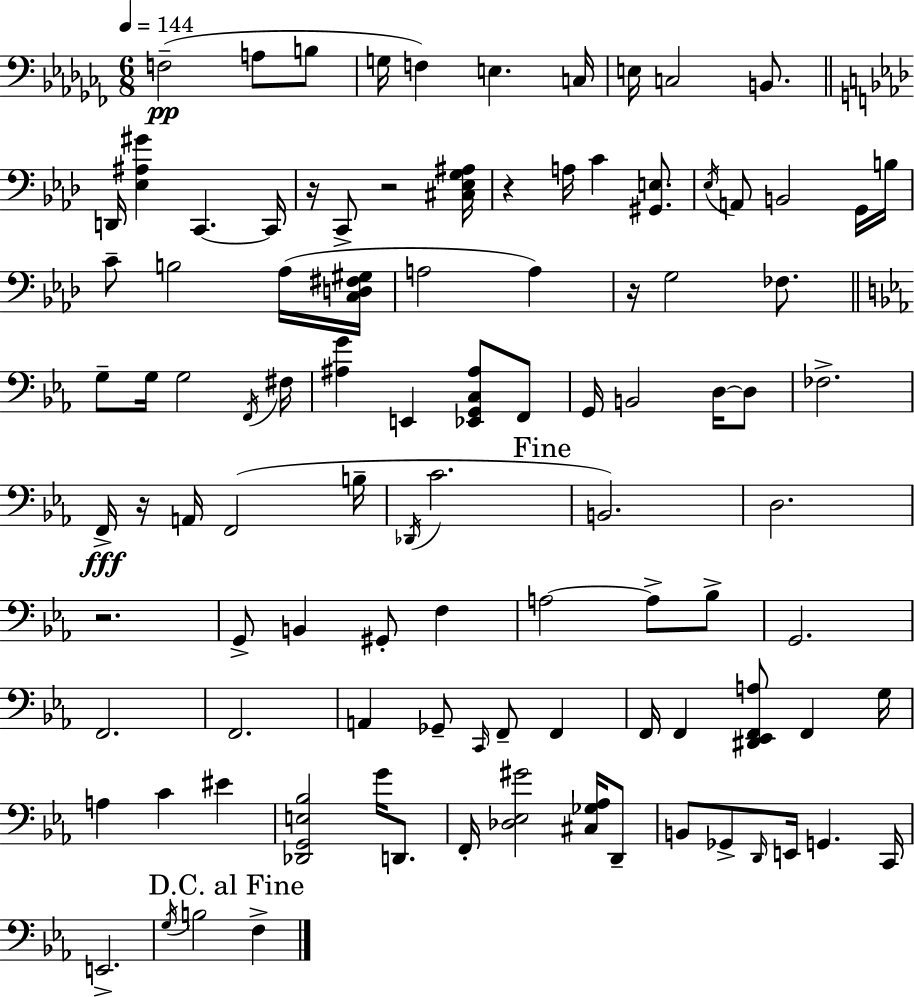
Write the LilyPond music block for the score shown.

{
  \clef bass
  \numericTimeSignature
  \time 6/8
  \key aes \minor
  \tempo 4 = 144
  f2--(\pp a8 b8 | g16 f4) e4. c16 | e16 c2 b,8. | \bar "||" \break \key aes \major d,16 <ees ais gis'>4 c,4.~ c,16 | r16 c,8-> r2 <cis ees g ais>16 | r4 a16 c'4 <gis, e>8. | \acciaccatura { ees16 } a,8 b,2 g,16 b16 | \break c'8-- b2 aes16( <c d fis gis>16 | a2 a4) | r16 g2 fes8. | \bar "||" \break \key ees \major g8-- g16 g2 \acciaccatura { f,16 } fis16 | <ais g'>4 e,4 <ees, g, c ais>8 f,8 | g,16 b,2 d16~ d8 | fes2.-> | \break f,16->\fff r16 a,16 f,2( b16-- | \acciaccatura { des,16 } c'2. | \once \override Score.RehearsalMark.break-visibility = #begin-of-line-invisible \once \override Score.RehearsalMark.self-alignment-X = #RIGHT \mark "Fine" b,2.) | d2. | \break r2. | g,8-> b,4 gis,8-. f4 | a2~ a8-> bes8-> | g,2. | \break f,2. | f,2. | a,4 ges,8-- \grace { c,16 } f,8-- f,4 | f,16 f,4 <dis, ees, f, a>8 f,4 g16 | \break a4 c'4 eis'4 | <des, g, e bes>2 g'16 d,8. | f,16-. <des ees gis'>2 <cis ges aes>16 d,8-- | b,8 ges,8-> \grace { d,16 } e,16 g,4. c,16 | \break e,2.-> | \acciaccatura { g16 } b2 f4-> | \once \override Score.RehearsalMark.break-visibility = #begin-of-line-invisible \once \override Score.RehearsalMark.self-alignment-X = #RIGHT \mark "D.C. al Fine" \bar "|."
}